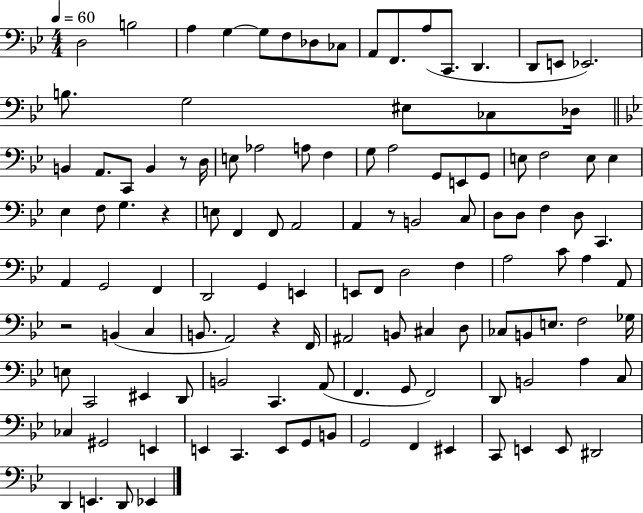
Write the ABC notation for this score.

X:1
T:
M:4/4
L:1/8
Q:1/4=60
K:Bb clef=bass
D,4 =B,4 | A,2 G,2- G, F, _D, _C, | A,, F,,3/2 (A, C,,3/2 D,,3 | D,, =E,, _E,,6) |
=B,3/2 G,4 ^E, _C, _D,/2 ||
K:Gm clef=bass
=B,,2 A,,3/2 C,, =B,,2 z D,/2 | =E, _A,4 =A, F,2 | G, A,4 G,, =E,, G,, | =E, F,4 =E, =E,2 |
E,2 F, G,3 z2 | =E, F,,2 F,, A,,4 | A,,2 z =B,,4 C, | D, D, F,2 D, C,,3 |
A,,2 G,,4 F,,2 | D,,4 G,,2 =E,,2 | =E,, F,, D,4 F,2 | A,4 C A,2 A,, |
z4 (=B,,2 C,2 | =B,,3/2 A,,4) z2 F,,/2 | ^A,,4 =B,, ^C,2 D, | _C, =B,, =E,3/2 F,4 _G,/2 |
=E, C,,4 ^E,,2 D,, | =B,,4 C,,3 (A,, | F,,3 G,, F,,4) | D,, =B,,4 A,2 C, |
_C,2 ^G,,4 =E,,2 | =E,,2 C,,3 =E,, G,, =B,, | G,,4 F,,2 ^E,,2 | C,, =E,,2 =E,, ^D,,4 |
D,,2 =E,,3 D,, _E,,2 |]